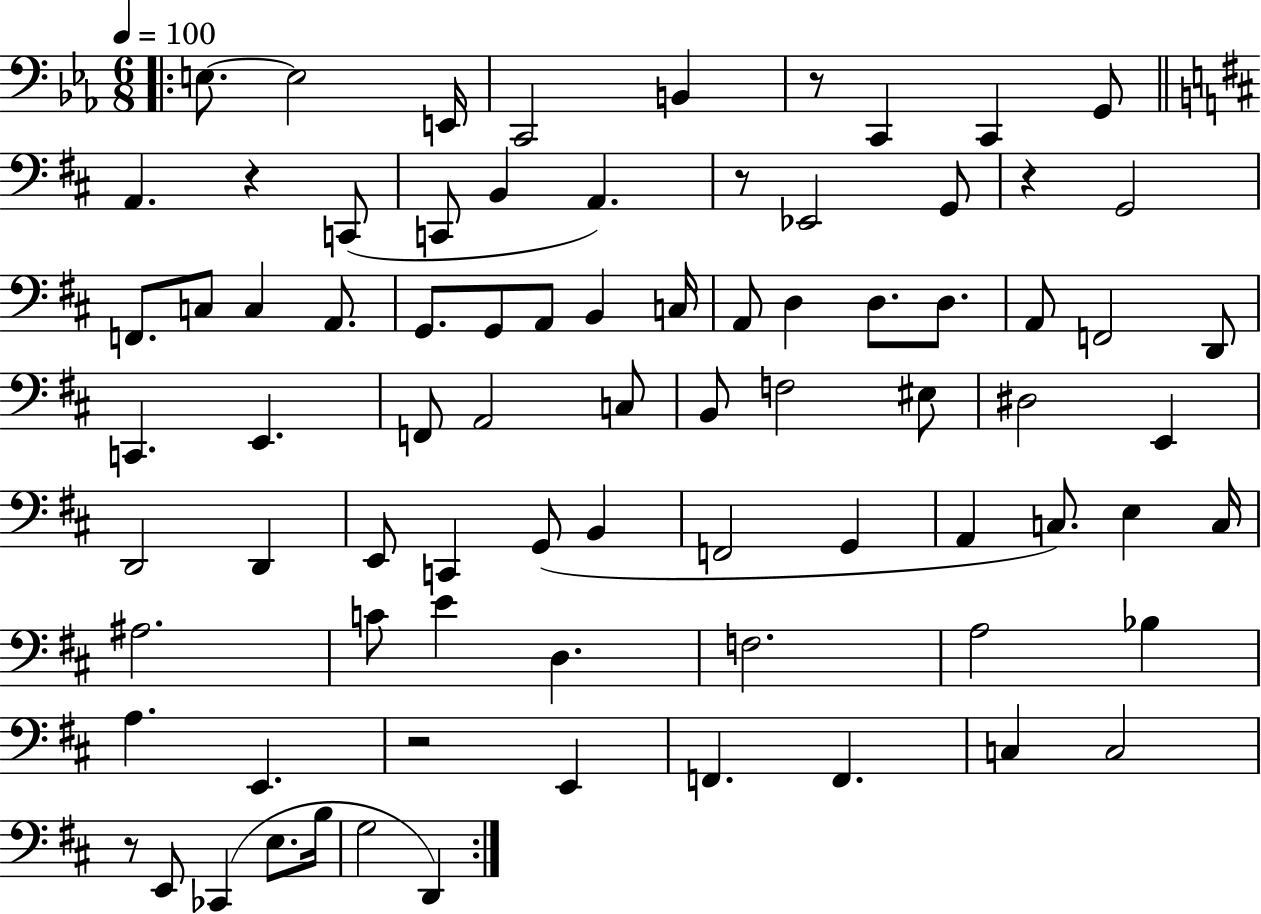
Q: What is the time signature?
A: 6/8